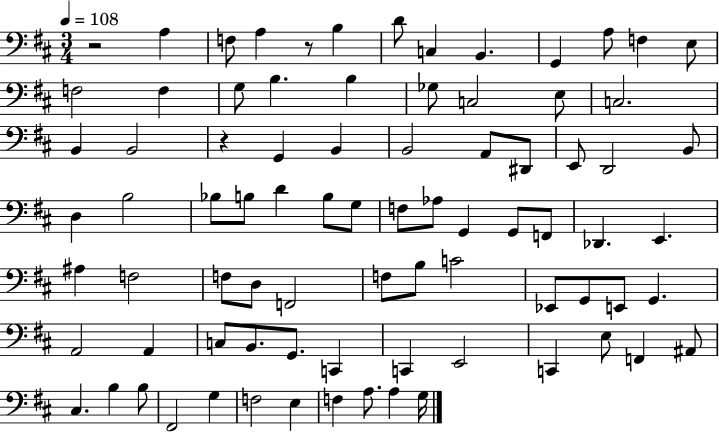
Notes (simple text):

R/h A3/q F3/e A3/q R/e B3/q D4/e C3/q B2/q. G2/q A3/e F3/q E3/e F3/h F3/q G3/e B3/q. B3/q Gb3/e C3/h E3/e C3/h. B2/q B2/h R/q G2/q B2/q B2/h A2/e D#2/e E2/e D2/h B2/e D3/q B3/h Bb3/e B3/e D4/q B3/e G3/e F3/e Ab3/e G2/q G2/e F2/e Db2/q. E2/q. A#3/q F3/h F3/e D3/e F2/h F3/e B3/e C4/h Eb2/e G2/e E2/e G2/q. A2/h A2/q C3/e B2/e. G2/e. C2/q C2/q E2/h C2/q E3/e F2/q A#2/e C#3/q. B3/q B3/e F#2/h G3/q F3/h E3/q F3/q A3/e. A3/q G3/s